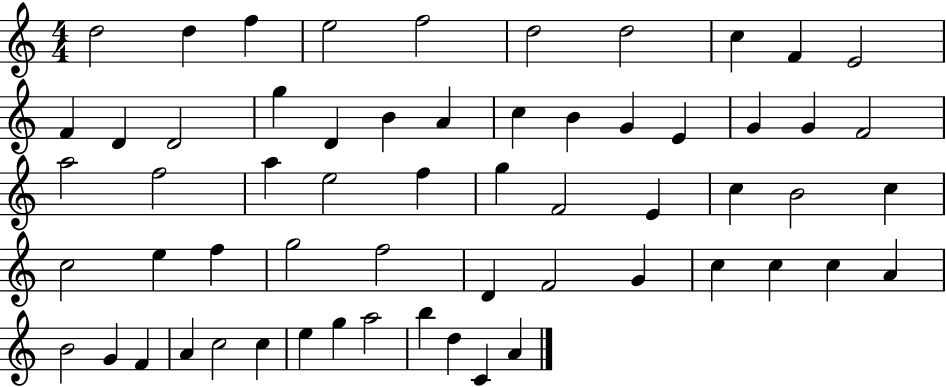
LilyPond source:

{
  \clef treble
  \numericTimeSignature
  \time 4/4
  \key c \major
  d''2 d''4 f''4 | e''2 f''2 | d''2 d''2 | c''4 f'4 e'2 | \break f'4 d'4 d'2 | g''4 d'4 b'4 a'4 | c''4 b'4 g'4 e'4 | g'4 g'4 f'2 | \break a''2 f''2 | a''4 e''2 f''4 | g''4 f'2 e'4 | c''4 b'2 c''4 | \break c''2 e''4 f''4 | g''2 f''2 | d'4 f'2 g'4 | c''4 c''4 c''4 a'4 | \break b'2 g'4 f'4 | a'4 c''2 c''4 | e''4 g''4 a''2 | b''4 d''4 c'4 a'4 | \break \bar "|."
}